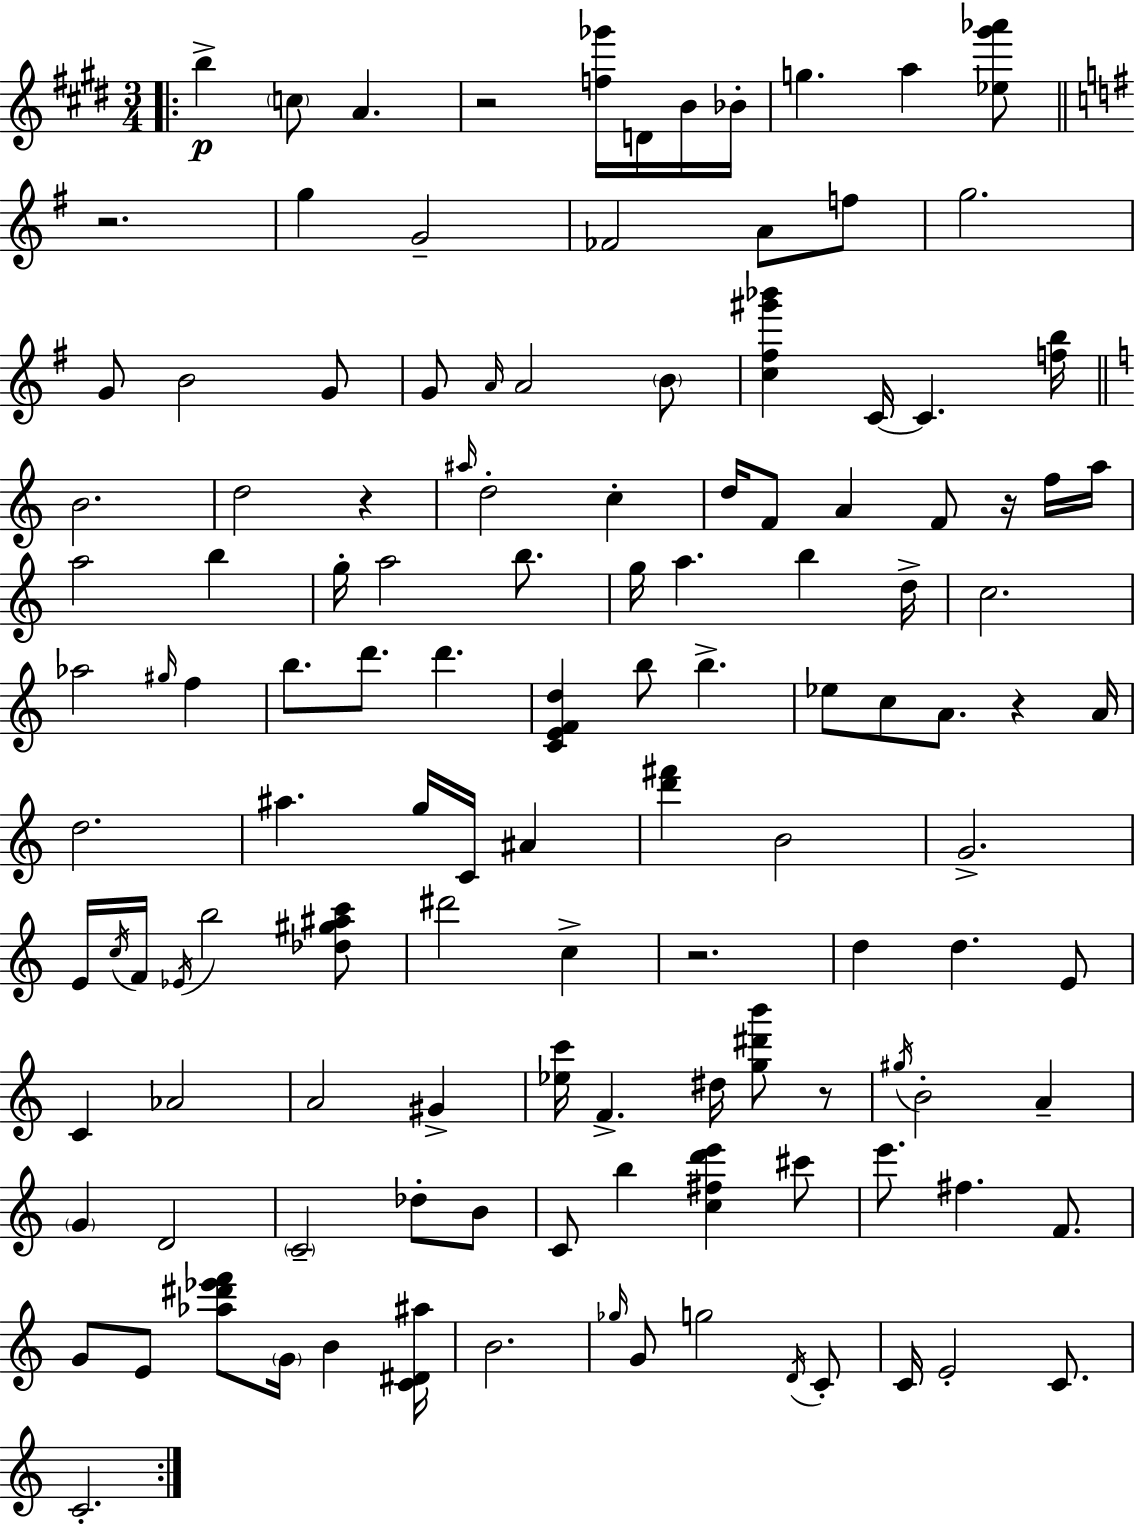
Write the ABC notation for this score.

X:1
T:
M:3/4
L:1/8
K:E
|: !p!!accent!b2 =c A3 | z4 [=f_g']/2 =D/2 B/2 ._B/2 | =g3 a2 [_e^g'_a'] ||
K:G
z6 | g2 !tenuto!G4 | _F4 A =f | g6 |
G B4 G | G {A/2} A4 B | [cf^g'_b']2 C/2- C3 [=f=b]/2 ||
K:C
B6 | d4 z2 | {^a/2} .d4 .c2 | d/2 F A2 F z/2 f/2 a/2 |
a4 b2 | .g/2 a4 b3/2 | g/2 a3 b2 !accent!d/2 | c6 |
_a4 {^g/2} f2 | b3/2 d'3/2 d'3 | [CEFd]2 b !accent!b3 | _e c A3/2 z2 A/2 |
d6 | ^a3 g/2 C/2 ^A2 | [d'^f']2 B4 | !accent!G6 |
E/2 {/c/2} F/2 {/_E/2} b4 [_d^g^ac'] | ^d'4 !accent!c2 | z6 | d2 d3 E |
C2 _A4 | A4 !accent!^G2 | [_ec']/2 !accent!F3 ^d/2 [g^d'b'] z | {/^g/2} .B4 !tenuto!A2 |
G2 D4 | !tenuto!C4 ._d B | C b2 [c^fd'e']2 ^c' | e'3/2 ^f3 =F3/2 |
G E [_a^d'_e'f'] G/2 B2 [C^D^a]/2 | B6 | {_g/2} =G =g4 {/D/2} .C | C/2 .E4 C3/2 |
.C6 :|